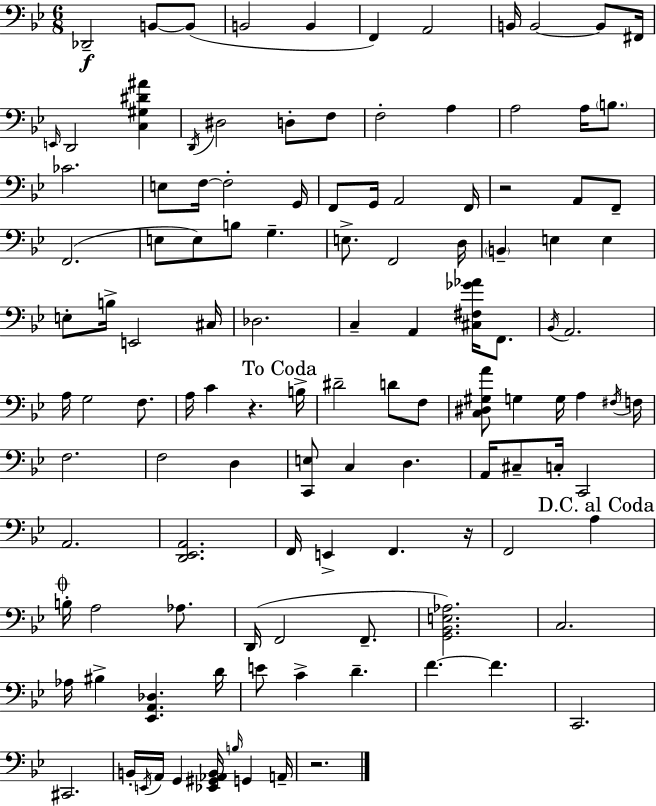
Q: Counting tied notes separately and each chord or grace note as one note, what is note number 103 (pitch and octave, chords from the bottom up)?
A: D4